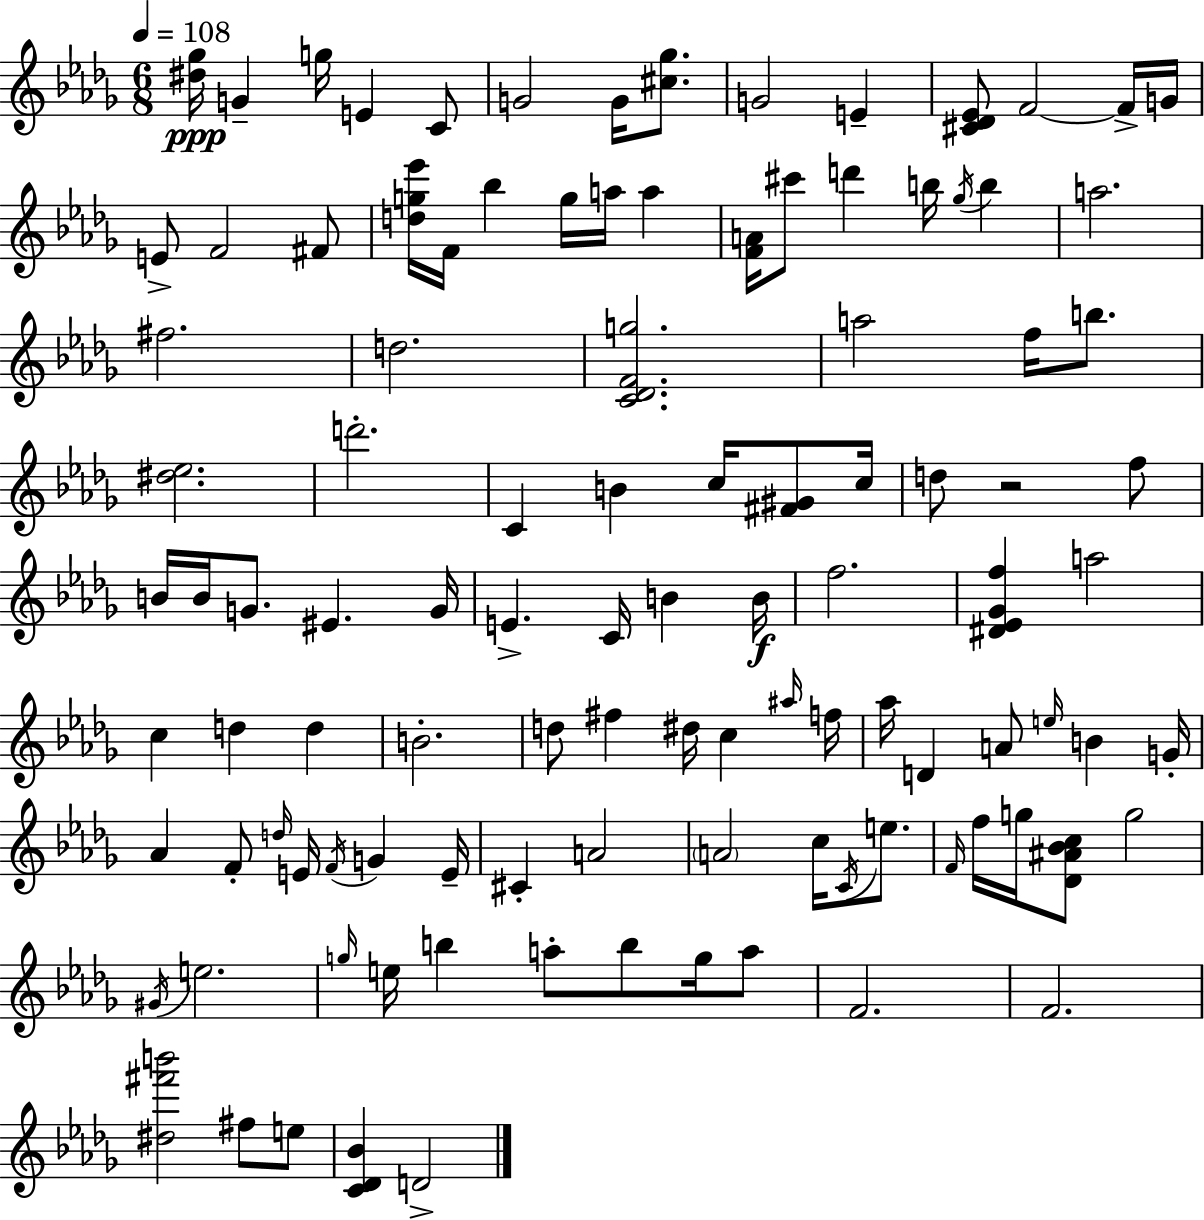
[D#5,Gb5]/s G4/q G5/s E4/q C4/e G4/h G4/s [C#5,Gb5]/e. G4/h E4/q [C#4,Db4,Eb4]/e F4/h F4/s G4/s E4/e F4/h F#4/e [D5,G5,Eb6]/s F4/s Bb5/q G5/s A5/s A5/q [F4,A4]/s C#6/e D6/q B5/s {Gb5/s} B5/q A5/h. F#5/h. D5/h. [C4,Db4,F4,G5]/h. A5/h F5/s B5/e. [D#5,Eb5]/h. D6/h. C4/q B4/q C5/s [F#4,G#4]/e C5/s D5/e R/h F5/e B4/s B4/s G4/e. E#4/q. G4/s E4/q. C4/s B4/q B4/s F5/h. [D#4,Eb4,Gb4,F5]/q A5/h C5/q D5/q D5/q B4/h. D5/e F#5/q D#5/s C5/q {A#5/s} F5/s Ab5/s D4/q A4/e {E5/s} B4/q G4/s Ab4/q F4/e {D5/s} E4/s {F4/s} G4/q E4/s C#4/q A4/h A4/h C5/s {C4/s} E5/e. {F4/s} F5/s G5/s [Db4,A#4,Bb4,C5]/e G5/h {G#4/s} E5/h. {G5/s} E5/s B5/q A5/e B5/e G5/s A5/e F4/h. F4/h. [D#5,F#6,B6]/h F#5/e E5/e [C4,Db4,Bb4]/q D4/h